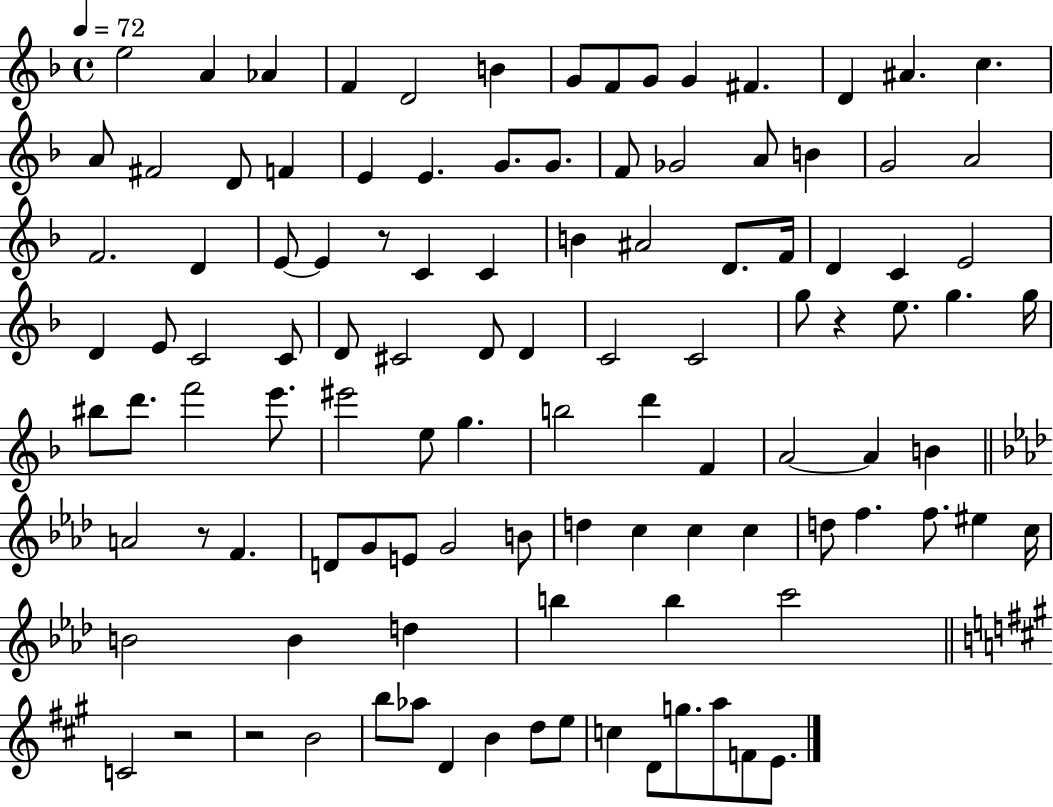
X:1
T:
M:C
L:1/8
Q:1/4=72
K:F
e4 A2 _A2 | F2 D4 =B2 | G F G G2 ^F3 | D2 ^A3 c3 |
A ^F4 D =F2 | E2 E3 G3/2 G3/2 | F _G4 A =B2 | G4 A4 |
F6 D2 | E- E2 z C2 C2 | =B2 ^A4 D3/2 F/2 | D2 C2 E4 |
D2 E C4 C | D ^C4 D D2 | C4 C4 | g z2 e3/2 g3 g/2 |
^b d'3/2 f'4 e'3/2 | ^e'4 =e g3 | =b4 d'2 F2 | A4- A2 =B2 ||
K:Ab
=A4 z F3 | =D G =E G4 =B | =d2 c2 c2 c2 | =d f3 f3/2 ^e2 c/2 |
=B4 =B2 =d2 | =b2 =b2 c'4 ||
K:A
=C4 z4 | z4 B4 | b _a D2 B2 d e | =c2 D =g3/2 a =F E3/2 |]